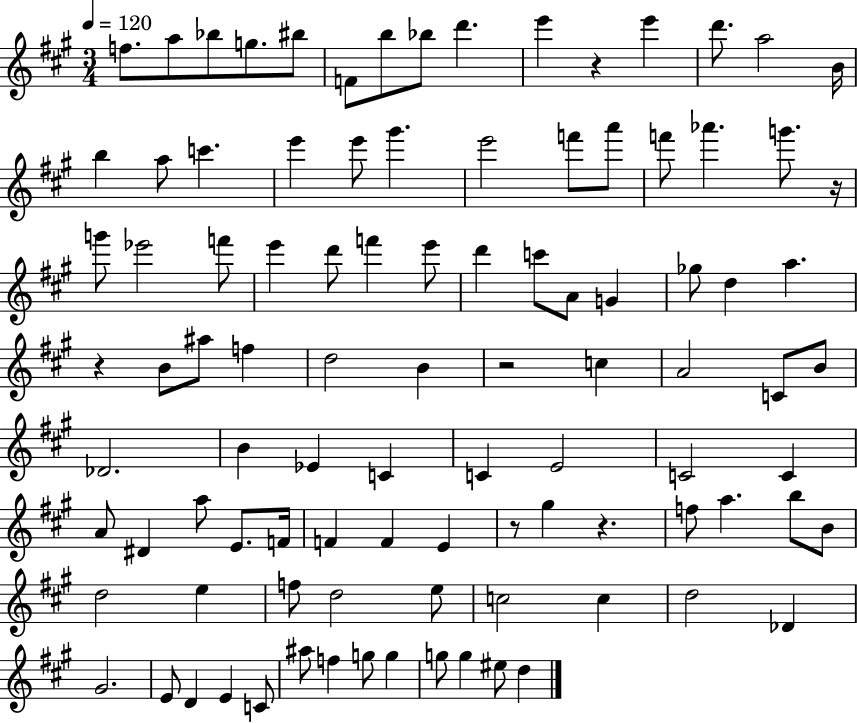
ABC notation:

X:1
T:
M:3/4
L:1/8
Q:1/4=120
K:A
=f3/2 a _b =g3/2 ^b | =F b _b d'3 | e'2 z2 e'2 | d'3/2 a4 B/2 |
b2 a =c'3 | e'2 e' g'3 | e'4 =f' a' | =f' _a'3 =g'3/2 z/2 |
=g' _e'4 =f' | e'2 d' =f'2 e' | d'2 =c' A =G2 | _g d2 a3 |
z2 B ^a =f2 | d4 B2 | z4 =c2 | A4 =C B |
_D6 | B2 _E2 =C2 | =C2 E4 | =C4 =C2 |
A ^D2 a E3/2 =F/2 | =F2 =F2 E2 | z g2 z3 | =f a3 b B |
d4 e2 | =f d4 e | =c4 =c2 | d4 _D2 |
G6 | E D2 E2 =C | ^a =f2 =g =g2 | =g =g2 ^e d2 |]